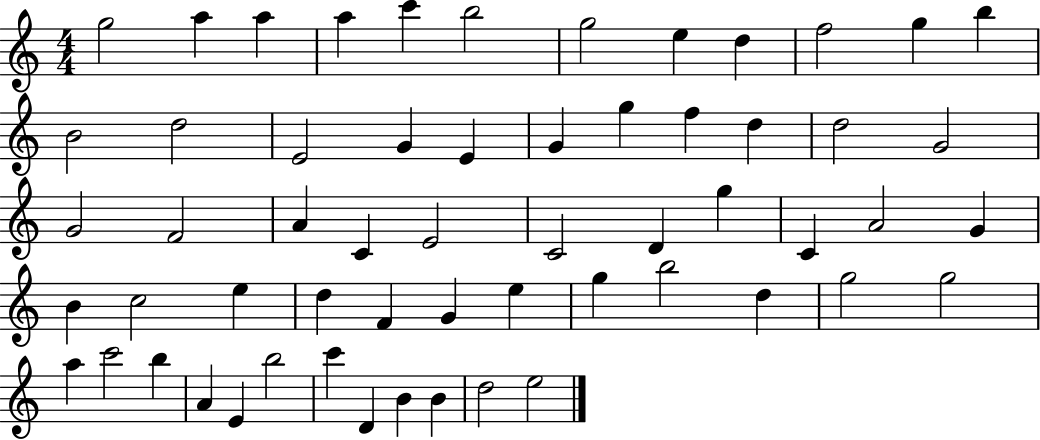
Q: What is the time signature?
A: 4/4